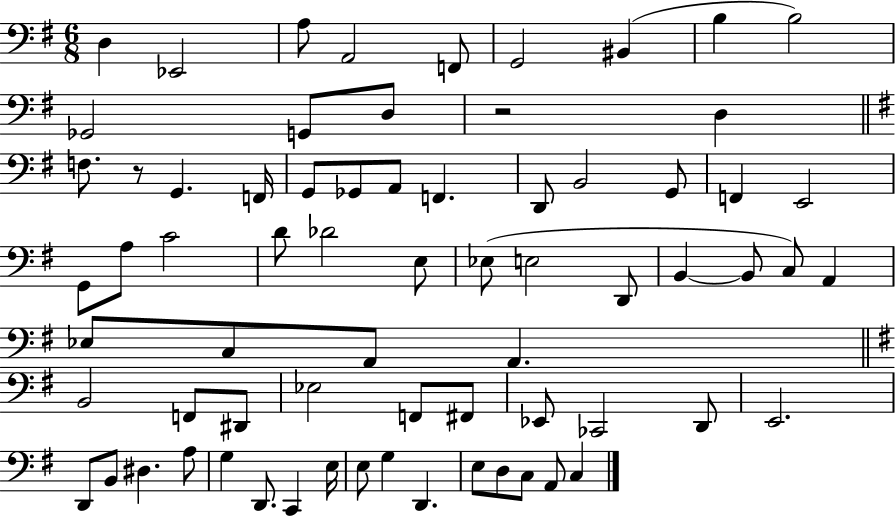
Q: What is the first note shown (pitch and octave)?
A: D3